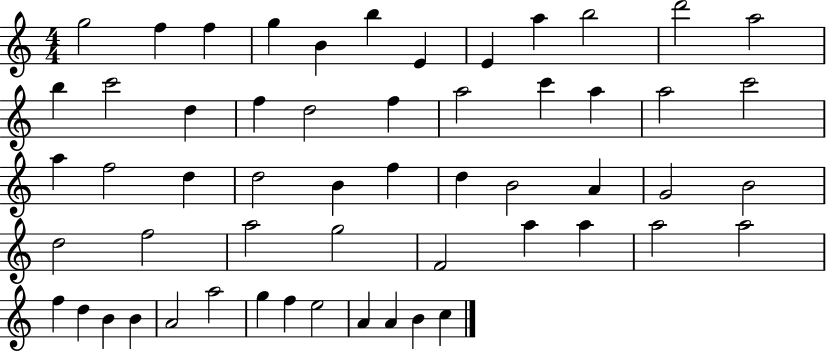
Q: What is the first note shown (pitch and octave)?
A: G5